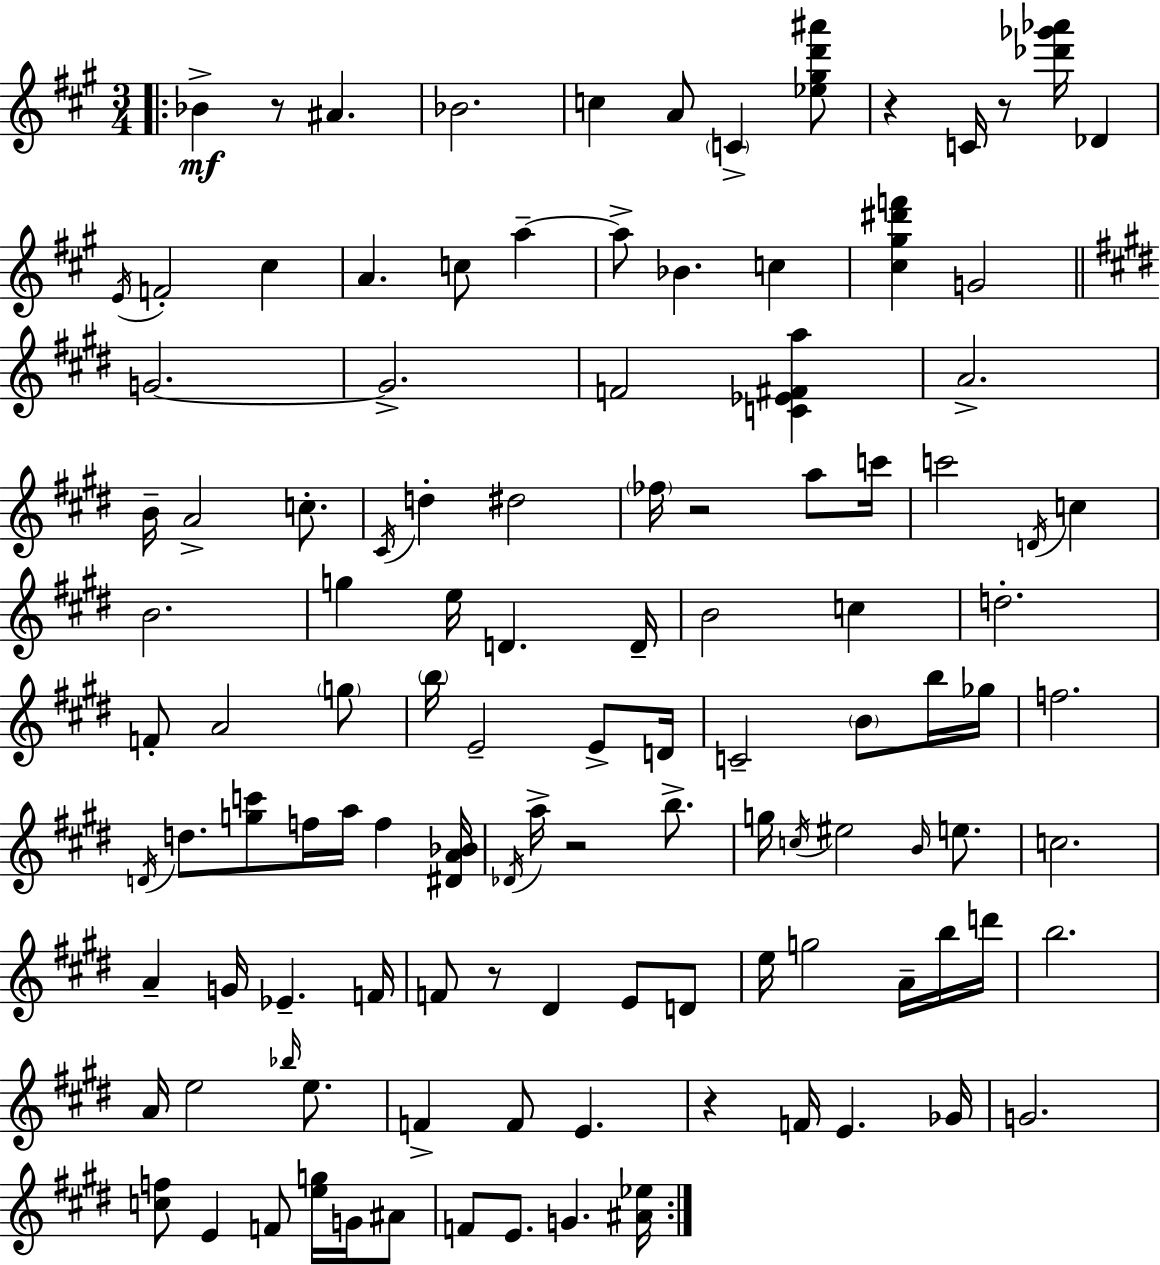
X:1
T:
M:3/4
L:1/8
K:A
|: !mf!!accent!_B2 z ^A3 | _B6 | =c2 A !accent!=C2 [_egd'^a'] | z2 =C/2 z [_d'_g'_a']/2 _D2 |
{/E/2} .=F4 c2 | A3 =c !tenuto!a2- | !accent!a _B3 =c2 | [cg^d'=f']2 =G4 ||
K:E
=G6- | !accent!=G6 | =F4 [=C_E^Fa]2 | !accent!A6 |
!tenuto!B/2 !accent!A4 .=c3/2 | {/C/2} .=d2 ^d4 | _f/2 z4 a =c'/2 | =c'4 {/=D/2} =c2 |
B6 | =g2 e/2 =D3 !tenuto!=D/2 | B4 =c2 | .=d6 |
.=F A4 =g | b/2 !tenuto!E4 !accent!E =D/2 | !tenuto!=C4 B b/2 _g/2 | =f6 |
{/=D/2} =d3/2 [=g=c'] =f/2 a/2 =f2 [^DA_B]/2 | {/_D/2} !accent!a/2 z4 !accent!b3/2 | =g/2 {/=c/2} ^e4 {B/2} =e3/2 | =c6 |
!tenuto!A2 =G/2 !tenuto!_E3 =F/2 | =F z D2 E =D | e/2 =g4 !tenuto!A/2 b/2 =d'/2 | b6 |
A/2 e4 {_b/2} e3/2 | !accent!=F2 =F E3 | z2 =F/2 E3 _G/2 | =G6 |
[=c=f] E2 =F [e=g]/2 =G/2 ^A | =F E3/2 =G3 [^A_e]/2 :|